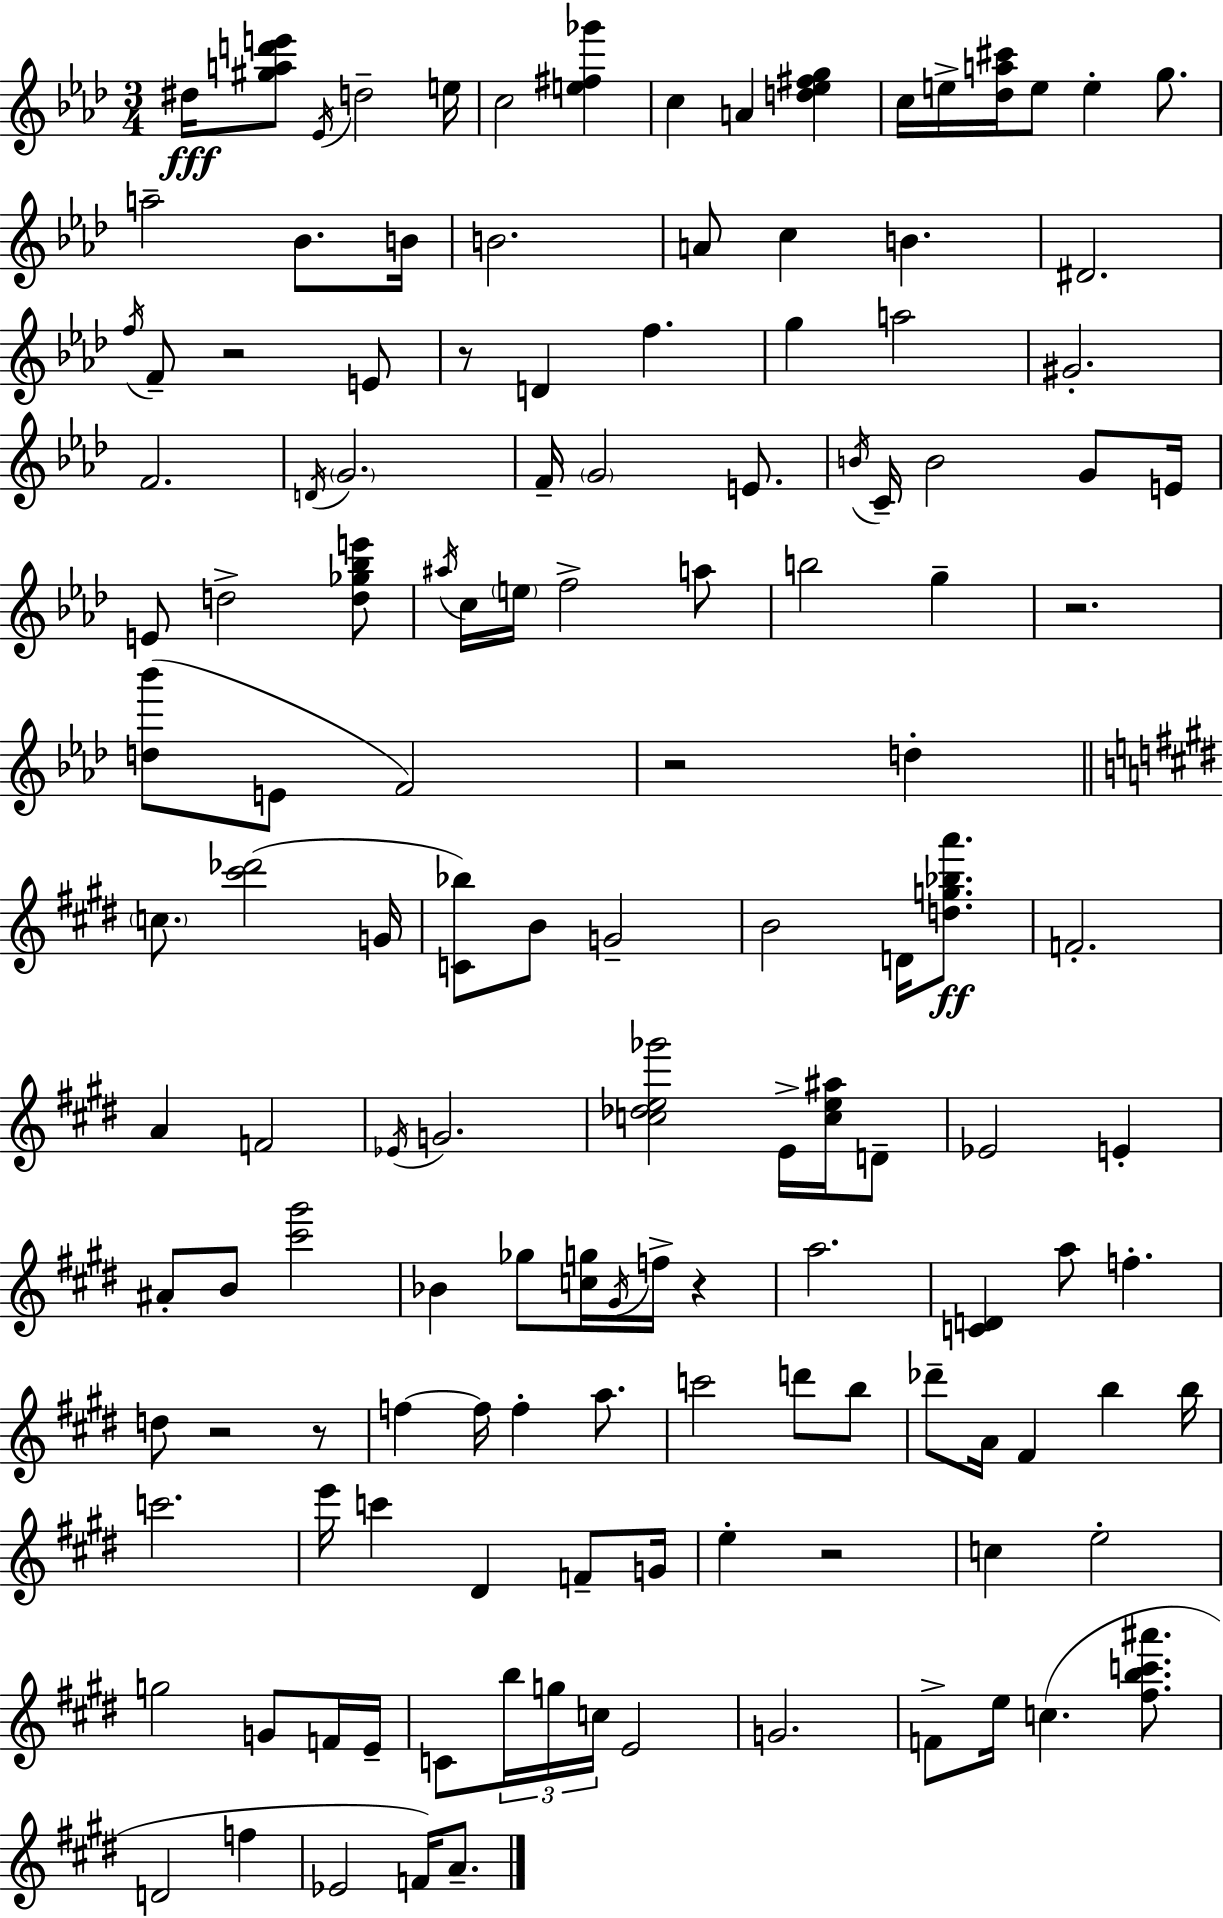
{
  \clef treble
  \numericTimeSignature
  \time 3/4
  \key f \minor
  dis''16\fff <gis'' a'' d''' e'''>8 \acciaccatura { ees'16 } d''2-- e''16 | c''2 <e'' fis'' ges'''>4 | c''4 a'4 <d'' ees'' fis'' g''>4 | c''16 e''16-> <des'' a'' cis'''>16 e''8 e''4-. g''8. | \break a''2-- bes'8. b'16 | b'2. | a'8 c''4 b'4. | dis'2. | \break \acciaccatura { f''16 } f'8-- r2 e'8 | r8 d'4 f''4. | g''4 a''2 | gis'2.-. | \break f'2. | \acciaccatura { d'16 } \parenthesize g'2. | f'16-- \parenthesize g'2 e'8. | \acciaccatura { b'16 } c'16-- b'2 g'8 e'16 | \break e'8 d''2-> <d'' ges'' bes'' e'''>8 | \acciaccatura { ais''16 } c''16 \parenthesize e''16 f''2-> a''8 | b''2 g''4-- | r2. | \break <d'' bes'''>8( e'8 f'2) | r2 d''4-. | \bar "||" \break \key e \major \parenthesize c''8. <cis''' des'''>2( g'16 | <c' bes''>8) b'8 g'2-- | b'2 d'16 <d'' g'' bes'' a'''>8.\ff | f'2.-. | \break a'4 f'2 | \acciaccatura { ees'16 } g'2. | <c'' des'' e'' ges'''>2 e'16-> <c'' e'' ais''>16 d'8-- | ees'2 e'4-. | \break ais'8-. b'8 <cis''' gis'''>2 | bes'4 ges''8 <c'' g''>16 \acciaccatura { gis'16 } f''16-> r4 | a''2. | <c' d'>4 a''8 f''4.-. | \break d''8 r2 r8 | f''4~ f''16 f''4-. a''8. | c'''2 d'''8 b''8 | des'''8-- a'16 fis'4 b''4 b''16 | \break c'''2. | e'''16 c'''4 dis'4 f'8-- g'16 | e''4-. r2 | c''4 e''2-. | \break g''2 g'8 f'16 e'16-- | c'8 \tuplet 3/2 { b''16 g''16 c''16 } e'2 | g'2. | f'8-> e''16 c''4.( <fis'' b'' c''' ais'''>8. | \break d'2 f''4 | ees'2 f'16) a'8.-- | \bar "|."
}